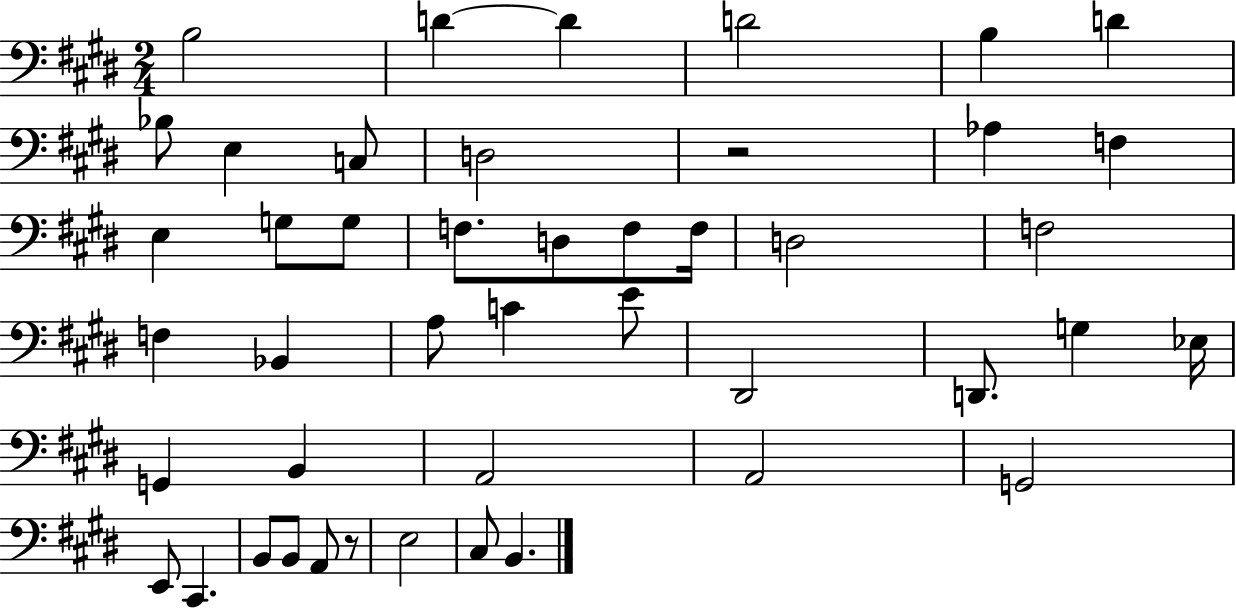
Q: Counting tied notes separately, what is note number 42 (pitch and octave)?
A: C#3